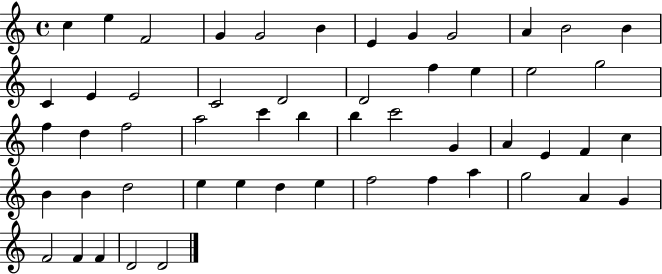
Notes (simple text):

C5/q E5/q F4/h G4/q G4/h B4/q E4/q G4/q G4/h A4/q B4/h B4/q C4/q E4/q E4/h C4/h D4/h D4/h F5/q E5/q E5/h G5/h F5/q D5/q F5/h A5/h C6/q B5/q B5/q C6/h G4/q A4/q E4/q F4/q C5/q B4/q B4/q D5/h E5/q E5/q D5/q E5/q F5/h F5/q A5/q G5/h A4/q G4/q F4/h F4/q F4/q D4/h D4/h